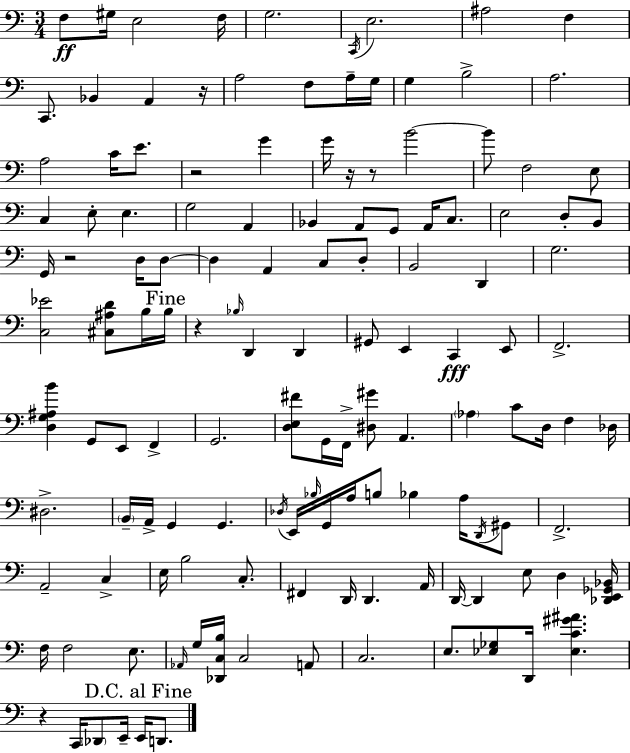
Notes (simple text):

F3/e G#3/s E3/h F3/s G3/h. {C2/s} E3/h. A#3/h F3/q C2/e. Bb2/q A2/q R/s A3/h F3/e A3/s G3/s G3/q B3/h A3/h. A3/h C4/s E4/e. R/h G4/q G4/s R/s R/e B4/h B4/e F3/h E3/e C3/q E3/e E3/q. G3/h A2/q Bb2/q A2/e G2/e A2/s C3/e. E3/h D3/e B2/e G2/s R/h D3/s D3/e D3/q A2/q C3/e D3/e B2/h D2/q G3/h. [C3,Eb4]/h [C#3,A#3,D4]/e B3/s B3/s R/q {Bb3/s} D2/q D2/q G#2/e E2/q C2/q E2/e F2/h. [D3,G3,A#3,B4]/q G2/e E2/e F2/q G2/h. [D3,E3,F#4]/e G2/s F2/s [D#3,G#4]/e A2/q. Ab3/q C4/e D3/s F3/q Db3/s D#3/h. B2/s A2/s G2/q G2/q. {Db3/s} E2/s {Bb3/s} G2/s A3/s B3/e Bb3/q A3/s {D2/s} G#2/e F2/h. A2/h C3/q E3/s B3/h C3/e. F#2/q D2/s D2/q. A2/s D2/s D2/q E3/e D3/q [Db2,E2,Gb2,Bb2]/s F3/s F3/h E3/e. {Ab2/s} G3/s [Db2,C3,B3]/s C3/h A2/e C3/h. E3/e. [Eb3,Gb3]/e D2/s [Eb3,C4,G#4,A#4]/q. R/q C2/s Db2/e E2/s E2/s D2/e.